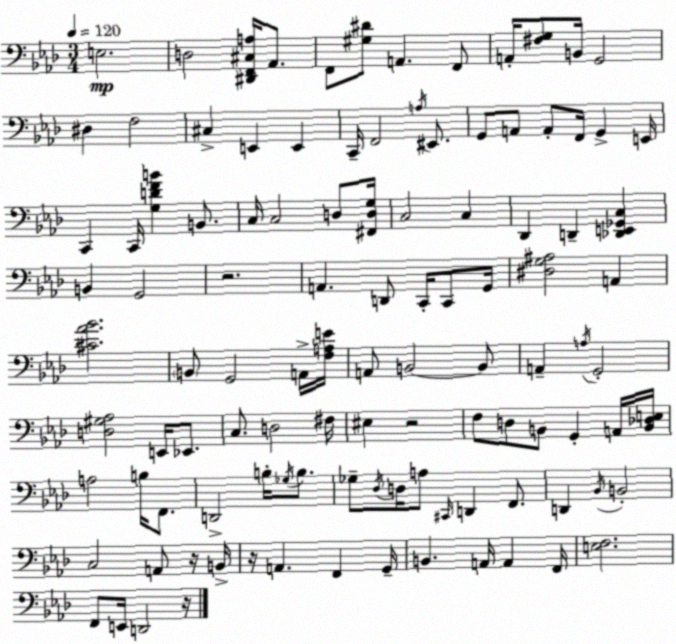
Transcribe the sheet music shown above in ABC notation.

X:1
T:
M:3/4
L:1/8
Q:1/4=120
K:Fm clef=bass
!mp!=E,6 | =D,4 [^D,,F,,^C,=A,]/2 _A,,3/2 | F,, [^G,^D] =A,,3 F,, | .=A,,/2 [^F,G,] =B,,/2 G,,4 |
^D,2 F,4 | !accent!^C,2 =E,,2 =E,,2 | !tenuto!C,,/2 F,,4 {/=A,/2} ^E,,3/2 | G,, =A,, .=A,, F,,/2 !accent!G,,2 =E,,/2 |
C,,2 C,,/2 [G,=DF=B]2 =B,,3/2 | C,/2 C,4 =D, [^F,,=D,G,]/2 | C,4 C,2 | D,,2 !tenuto!=D,,2 [_D,,=E,,_G,,C,]2 |
=B,,2 G,,4 | z6 | =A,,3 =D,, .C,,/2 C,, G,,/2 | [^D,G,^A,]4 =A,,2 |
[^CAB]6 | =B,, G,,4 !accent!=A,,/2 [F,=A,=E]/2 | =A,, =B,,4- =B,, | !tenuto!=A,,2 {/=A,/2} .G,,4 |
[=D,^G,A,]4 =E,,/2 _E,,3/2 | C,3/2 =D,4 ^F,/2 | ^E,2 z4 | F, =D, =B,, .G,,2 =A,,/2 [=B,,_D,=E,]/2 |
=A,4 =B,/2 F,,3/2 | !accent!=D,,4 .=B,/2 {/_G,/2} =B,3/2 | !tenuto!_G, {/D,/2} =D,/2 =A, {^C,,/2} =D,,2 F,,3/2 | =D,,2 {/B,,/2} .=B,,4 |
C,4 =A,, z/2 !accent!=B,,/2 | z/2 =A,,3 F,,2 !tenuto!G,,/2 | =B,,3 =A,,/2 =A,,2 F,,/2 | [=E,F,]6 |
F,, =E,,/2 =D,,4 z/2 |]